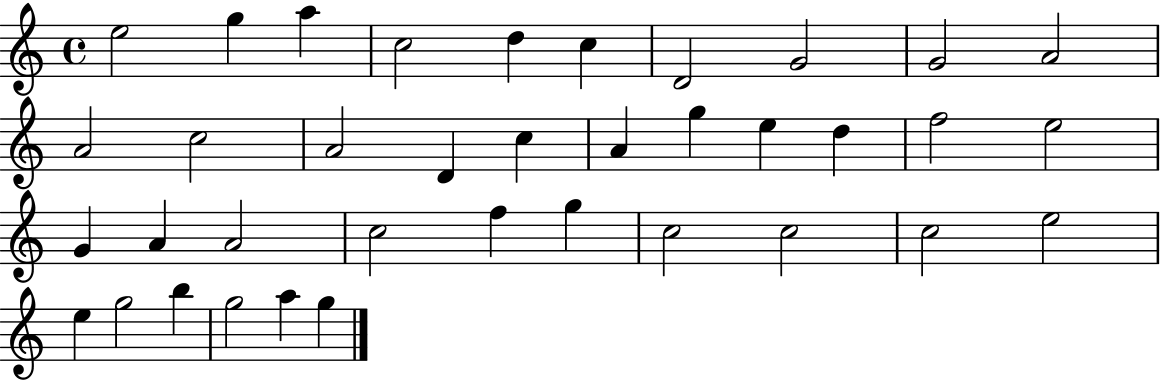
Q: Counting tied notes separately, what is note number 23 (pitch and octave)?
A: A4